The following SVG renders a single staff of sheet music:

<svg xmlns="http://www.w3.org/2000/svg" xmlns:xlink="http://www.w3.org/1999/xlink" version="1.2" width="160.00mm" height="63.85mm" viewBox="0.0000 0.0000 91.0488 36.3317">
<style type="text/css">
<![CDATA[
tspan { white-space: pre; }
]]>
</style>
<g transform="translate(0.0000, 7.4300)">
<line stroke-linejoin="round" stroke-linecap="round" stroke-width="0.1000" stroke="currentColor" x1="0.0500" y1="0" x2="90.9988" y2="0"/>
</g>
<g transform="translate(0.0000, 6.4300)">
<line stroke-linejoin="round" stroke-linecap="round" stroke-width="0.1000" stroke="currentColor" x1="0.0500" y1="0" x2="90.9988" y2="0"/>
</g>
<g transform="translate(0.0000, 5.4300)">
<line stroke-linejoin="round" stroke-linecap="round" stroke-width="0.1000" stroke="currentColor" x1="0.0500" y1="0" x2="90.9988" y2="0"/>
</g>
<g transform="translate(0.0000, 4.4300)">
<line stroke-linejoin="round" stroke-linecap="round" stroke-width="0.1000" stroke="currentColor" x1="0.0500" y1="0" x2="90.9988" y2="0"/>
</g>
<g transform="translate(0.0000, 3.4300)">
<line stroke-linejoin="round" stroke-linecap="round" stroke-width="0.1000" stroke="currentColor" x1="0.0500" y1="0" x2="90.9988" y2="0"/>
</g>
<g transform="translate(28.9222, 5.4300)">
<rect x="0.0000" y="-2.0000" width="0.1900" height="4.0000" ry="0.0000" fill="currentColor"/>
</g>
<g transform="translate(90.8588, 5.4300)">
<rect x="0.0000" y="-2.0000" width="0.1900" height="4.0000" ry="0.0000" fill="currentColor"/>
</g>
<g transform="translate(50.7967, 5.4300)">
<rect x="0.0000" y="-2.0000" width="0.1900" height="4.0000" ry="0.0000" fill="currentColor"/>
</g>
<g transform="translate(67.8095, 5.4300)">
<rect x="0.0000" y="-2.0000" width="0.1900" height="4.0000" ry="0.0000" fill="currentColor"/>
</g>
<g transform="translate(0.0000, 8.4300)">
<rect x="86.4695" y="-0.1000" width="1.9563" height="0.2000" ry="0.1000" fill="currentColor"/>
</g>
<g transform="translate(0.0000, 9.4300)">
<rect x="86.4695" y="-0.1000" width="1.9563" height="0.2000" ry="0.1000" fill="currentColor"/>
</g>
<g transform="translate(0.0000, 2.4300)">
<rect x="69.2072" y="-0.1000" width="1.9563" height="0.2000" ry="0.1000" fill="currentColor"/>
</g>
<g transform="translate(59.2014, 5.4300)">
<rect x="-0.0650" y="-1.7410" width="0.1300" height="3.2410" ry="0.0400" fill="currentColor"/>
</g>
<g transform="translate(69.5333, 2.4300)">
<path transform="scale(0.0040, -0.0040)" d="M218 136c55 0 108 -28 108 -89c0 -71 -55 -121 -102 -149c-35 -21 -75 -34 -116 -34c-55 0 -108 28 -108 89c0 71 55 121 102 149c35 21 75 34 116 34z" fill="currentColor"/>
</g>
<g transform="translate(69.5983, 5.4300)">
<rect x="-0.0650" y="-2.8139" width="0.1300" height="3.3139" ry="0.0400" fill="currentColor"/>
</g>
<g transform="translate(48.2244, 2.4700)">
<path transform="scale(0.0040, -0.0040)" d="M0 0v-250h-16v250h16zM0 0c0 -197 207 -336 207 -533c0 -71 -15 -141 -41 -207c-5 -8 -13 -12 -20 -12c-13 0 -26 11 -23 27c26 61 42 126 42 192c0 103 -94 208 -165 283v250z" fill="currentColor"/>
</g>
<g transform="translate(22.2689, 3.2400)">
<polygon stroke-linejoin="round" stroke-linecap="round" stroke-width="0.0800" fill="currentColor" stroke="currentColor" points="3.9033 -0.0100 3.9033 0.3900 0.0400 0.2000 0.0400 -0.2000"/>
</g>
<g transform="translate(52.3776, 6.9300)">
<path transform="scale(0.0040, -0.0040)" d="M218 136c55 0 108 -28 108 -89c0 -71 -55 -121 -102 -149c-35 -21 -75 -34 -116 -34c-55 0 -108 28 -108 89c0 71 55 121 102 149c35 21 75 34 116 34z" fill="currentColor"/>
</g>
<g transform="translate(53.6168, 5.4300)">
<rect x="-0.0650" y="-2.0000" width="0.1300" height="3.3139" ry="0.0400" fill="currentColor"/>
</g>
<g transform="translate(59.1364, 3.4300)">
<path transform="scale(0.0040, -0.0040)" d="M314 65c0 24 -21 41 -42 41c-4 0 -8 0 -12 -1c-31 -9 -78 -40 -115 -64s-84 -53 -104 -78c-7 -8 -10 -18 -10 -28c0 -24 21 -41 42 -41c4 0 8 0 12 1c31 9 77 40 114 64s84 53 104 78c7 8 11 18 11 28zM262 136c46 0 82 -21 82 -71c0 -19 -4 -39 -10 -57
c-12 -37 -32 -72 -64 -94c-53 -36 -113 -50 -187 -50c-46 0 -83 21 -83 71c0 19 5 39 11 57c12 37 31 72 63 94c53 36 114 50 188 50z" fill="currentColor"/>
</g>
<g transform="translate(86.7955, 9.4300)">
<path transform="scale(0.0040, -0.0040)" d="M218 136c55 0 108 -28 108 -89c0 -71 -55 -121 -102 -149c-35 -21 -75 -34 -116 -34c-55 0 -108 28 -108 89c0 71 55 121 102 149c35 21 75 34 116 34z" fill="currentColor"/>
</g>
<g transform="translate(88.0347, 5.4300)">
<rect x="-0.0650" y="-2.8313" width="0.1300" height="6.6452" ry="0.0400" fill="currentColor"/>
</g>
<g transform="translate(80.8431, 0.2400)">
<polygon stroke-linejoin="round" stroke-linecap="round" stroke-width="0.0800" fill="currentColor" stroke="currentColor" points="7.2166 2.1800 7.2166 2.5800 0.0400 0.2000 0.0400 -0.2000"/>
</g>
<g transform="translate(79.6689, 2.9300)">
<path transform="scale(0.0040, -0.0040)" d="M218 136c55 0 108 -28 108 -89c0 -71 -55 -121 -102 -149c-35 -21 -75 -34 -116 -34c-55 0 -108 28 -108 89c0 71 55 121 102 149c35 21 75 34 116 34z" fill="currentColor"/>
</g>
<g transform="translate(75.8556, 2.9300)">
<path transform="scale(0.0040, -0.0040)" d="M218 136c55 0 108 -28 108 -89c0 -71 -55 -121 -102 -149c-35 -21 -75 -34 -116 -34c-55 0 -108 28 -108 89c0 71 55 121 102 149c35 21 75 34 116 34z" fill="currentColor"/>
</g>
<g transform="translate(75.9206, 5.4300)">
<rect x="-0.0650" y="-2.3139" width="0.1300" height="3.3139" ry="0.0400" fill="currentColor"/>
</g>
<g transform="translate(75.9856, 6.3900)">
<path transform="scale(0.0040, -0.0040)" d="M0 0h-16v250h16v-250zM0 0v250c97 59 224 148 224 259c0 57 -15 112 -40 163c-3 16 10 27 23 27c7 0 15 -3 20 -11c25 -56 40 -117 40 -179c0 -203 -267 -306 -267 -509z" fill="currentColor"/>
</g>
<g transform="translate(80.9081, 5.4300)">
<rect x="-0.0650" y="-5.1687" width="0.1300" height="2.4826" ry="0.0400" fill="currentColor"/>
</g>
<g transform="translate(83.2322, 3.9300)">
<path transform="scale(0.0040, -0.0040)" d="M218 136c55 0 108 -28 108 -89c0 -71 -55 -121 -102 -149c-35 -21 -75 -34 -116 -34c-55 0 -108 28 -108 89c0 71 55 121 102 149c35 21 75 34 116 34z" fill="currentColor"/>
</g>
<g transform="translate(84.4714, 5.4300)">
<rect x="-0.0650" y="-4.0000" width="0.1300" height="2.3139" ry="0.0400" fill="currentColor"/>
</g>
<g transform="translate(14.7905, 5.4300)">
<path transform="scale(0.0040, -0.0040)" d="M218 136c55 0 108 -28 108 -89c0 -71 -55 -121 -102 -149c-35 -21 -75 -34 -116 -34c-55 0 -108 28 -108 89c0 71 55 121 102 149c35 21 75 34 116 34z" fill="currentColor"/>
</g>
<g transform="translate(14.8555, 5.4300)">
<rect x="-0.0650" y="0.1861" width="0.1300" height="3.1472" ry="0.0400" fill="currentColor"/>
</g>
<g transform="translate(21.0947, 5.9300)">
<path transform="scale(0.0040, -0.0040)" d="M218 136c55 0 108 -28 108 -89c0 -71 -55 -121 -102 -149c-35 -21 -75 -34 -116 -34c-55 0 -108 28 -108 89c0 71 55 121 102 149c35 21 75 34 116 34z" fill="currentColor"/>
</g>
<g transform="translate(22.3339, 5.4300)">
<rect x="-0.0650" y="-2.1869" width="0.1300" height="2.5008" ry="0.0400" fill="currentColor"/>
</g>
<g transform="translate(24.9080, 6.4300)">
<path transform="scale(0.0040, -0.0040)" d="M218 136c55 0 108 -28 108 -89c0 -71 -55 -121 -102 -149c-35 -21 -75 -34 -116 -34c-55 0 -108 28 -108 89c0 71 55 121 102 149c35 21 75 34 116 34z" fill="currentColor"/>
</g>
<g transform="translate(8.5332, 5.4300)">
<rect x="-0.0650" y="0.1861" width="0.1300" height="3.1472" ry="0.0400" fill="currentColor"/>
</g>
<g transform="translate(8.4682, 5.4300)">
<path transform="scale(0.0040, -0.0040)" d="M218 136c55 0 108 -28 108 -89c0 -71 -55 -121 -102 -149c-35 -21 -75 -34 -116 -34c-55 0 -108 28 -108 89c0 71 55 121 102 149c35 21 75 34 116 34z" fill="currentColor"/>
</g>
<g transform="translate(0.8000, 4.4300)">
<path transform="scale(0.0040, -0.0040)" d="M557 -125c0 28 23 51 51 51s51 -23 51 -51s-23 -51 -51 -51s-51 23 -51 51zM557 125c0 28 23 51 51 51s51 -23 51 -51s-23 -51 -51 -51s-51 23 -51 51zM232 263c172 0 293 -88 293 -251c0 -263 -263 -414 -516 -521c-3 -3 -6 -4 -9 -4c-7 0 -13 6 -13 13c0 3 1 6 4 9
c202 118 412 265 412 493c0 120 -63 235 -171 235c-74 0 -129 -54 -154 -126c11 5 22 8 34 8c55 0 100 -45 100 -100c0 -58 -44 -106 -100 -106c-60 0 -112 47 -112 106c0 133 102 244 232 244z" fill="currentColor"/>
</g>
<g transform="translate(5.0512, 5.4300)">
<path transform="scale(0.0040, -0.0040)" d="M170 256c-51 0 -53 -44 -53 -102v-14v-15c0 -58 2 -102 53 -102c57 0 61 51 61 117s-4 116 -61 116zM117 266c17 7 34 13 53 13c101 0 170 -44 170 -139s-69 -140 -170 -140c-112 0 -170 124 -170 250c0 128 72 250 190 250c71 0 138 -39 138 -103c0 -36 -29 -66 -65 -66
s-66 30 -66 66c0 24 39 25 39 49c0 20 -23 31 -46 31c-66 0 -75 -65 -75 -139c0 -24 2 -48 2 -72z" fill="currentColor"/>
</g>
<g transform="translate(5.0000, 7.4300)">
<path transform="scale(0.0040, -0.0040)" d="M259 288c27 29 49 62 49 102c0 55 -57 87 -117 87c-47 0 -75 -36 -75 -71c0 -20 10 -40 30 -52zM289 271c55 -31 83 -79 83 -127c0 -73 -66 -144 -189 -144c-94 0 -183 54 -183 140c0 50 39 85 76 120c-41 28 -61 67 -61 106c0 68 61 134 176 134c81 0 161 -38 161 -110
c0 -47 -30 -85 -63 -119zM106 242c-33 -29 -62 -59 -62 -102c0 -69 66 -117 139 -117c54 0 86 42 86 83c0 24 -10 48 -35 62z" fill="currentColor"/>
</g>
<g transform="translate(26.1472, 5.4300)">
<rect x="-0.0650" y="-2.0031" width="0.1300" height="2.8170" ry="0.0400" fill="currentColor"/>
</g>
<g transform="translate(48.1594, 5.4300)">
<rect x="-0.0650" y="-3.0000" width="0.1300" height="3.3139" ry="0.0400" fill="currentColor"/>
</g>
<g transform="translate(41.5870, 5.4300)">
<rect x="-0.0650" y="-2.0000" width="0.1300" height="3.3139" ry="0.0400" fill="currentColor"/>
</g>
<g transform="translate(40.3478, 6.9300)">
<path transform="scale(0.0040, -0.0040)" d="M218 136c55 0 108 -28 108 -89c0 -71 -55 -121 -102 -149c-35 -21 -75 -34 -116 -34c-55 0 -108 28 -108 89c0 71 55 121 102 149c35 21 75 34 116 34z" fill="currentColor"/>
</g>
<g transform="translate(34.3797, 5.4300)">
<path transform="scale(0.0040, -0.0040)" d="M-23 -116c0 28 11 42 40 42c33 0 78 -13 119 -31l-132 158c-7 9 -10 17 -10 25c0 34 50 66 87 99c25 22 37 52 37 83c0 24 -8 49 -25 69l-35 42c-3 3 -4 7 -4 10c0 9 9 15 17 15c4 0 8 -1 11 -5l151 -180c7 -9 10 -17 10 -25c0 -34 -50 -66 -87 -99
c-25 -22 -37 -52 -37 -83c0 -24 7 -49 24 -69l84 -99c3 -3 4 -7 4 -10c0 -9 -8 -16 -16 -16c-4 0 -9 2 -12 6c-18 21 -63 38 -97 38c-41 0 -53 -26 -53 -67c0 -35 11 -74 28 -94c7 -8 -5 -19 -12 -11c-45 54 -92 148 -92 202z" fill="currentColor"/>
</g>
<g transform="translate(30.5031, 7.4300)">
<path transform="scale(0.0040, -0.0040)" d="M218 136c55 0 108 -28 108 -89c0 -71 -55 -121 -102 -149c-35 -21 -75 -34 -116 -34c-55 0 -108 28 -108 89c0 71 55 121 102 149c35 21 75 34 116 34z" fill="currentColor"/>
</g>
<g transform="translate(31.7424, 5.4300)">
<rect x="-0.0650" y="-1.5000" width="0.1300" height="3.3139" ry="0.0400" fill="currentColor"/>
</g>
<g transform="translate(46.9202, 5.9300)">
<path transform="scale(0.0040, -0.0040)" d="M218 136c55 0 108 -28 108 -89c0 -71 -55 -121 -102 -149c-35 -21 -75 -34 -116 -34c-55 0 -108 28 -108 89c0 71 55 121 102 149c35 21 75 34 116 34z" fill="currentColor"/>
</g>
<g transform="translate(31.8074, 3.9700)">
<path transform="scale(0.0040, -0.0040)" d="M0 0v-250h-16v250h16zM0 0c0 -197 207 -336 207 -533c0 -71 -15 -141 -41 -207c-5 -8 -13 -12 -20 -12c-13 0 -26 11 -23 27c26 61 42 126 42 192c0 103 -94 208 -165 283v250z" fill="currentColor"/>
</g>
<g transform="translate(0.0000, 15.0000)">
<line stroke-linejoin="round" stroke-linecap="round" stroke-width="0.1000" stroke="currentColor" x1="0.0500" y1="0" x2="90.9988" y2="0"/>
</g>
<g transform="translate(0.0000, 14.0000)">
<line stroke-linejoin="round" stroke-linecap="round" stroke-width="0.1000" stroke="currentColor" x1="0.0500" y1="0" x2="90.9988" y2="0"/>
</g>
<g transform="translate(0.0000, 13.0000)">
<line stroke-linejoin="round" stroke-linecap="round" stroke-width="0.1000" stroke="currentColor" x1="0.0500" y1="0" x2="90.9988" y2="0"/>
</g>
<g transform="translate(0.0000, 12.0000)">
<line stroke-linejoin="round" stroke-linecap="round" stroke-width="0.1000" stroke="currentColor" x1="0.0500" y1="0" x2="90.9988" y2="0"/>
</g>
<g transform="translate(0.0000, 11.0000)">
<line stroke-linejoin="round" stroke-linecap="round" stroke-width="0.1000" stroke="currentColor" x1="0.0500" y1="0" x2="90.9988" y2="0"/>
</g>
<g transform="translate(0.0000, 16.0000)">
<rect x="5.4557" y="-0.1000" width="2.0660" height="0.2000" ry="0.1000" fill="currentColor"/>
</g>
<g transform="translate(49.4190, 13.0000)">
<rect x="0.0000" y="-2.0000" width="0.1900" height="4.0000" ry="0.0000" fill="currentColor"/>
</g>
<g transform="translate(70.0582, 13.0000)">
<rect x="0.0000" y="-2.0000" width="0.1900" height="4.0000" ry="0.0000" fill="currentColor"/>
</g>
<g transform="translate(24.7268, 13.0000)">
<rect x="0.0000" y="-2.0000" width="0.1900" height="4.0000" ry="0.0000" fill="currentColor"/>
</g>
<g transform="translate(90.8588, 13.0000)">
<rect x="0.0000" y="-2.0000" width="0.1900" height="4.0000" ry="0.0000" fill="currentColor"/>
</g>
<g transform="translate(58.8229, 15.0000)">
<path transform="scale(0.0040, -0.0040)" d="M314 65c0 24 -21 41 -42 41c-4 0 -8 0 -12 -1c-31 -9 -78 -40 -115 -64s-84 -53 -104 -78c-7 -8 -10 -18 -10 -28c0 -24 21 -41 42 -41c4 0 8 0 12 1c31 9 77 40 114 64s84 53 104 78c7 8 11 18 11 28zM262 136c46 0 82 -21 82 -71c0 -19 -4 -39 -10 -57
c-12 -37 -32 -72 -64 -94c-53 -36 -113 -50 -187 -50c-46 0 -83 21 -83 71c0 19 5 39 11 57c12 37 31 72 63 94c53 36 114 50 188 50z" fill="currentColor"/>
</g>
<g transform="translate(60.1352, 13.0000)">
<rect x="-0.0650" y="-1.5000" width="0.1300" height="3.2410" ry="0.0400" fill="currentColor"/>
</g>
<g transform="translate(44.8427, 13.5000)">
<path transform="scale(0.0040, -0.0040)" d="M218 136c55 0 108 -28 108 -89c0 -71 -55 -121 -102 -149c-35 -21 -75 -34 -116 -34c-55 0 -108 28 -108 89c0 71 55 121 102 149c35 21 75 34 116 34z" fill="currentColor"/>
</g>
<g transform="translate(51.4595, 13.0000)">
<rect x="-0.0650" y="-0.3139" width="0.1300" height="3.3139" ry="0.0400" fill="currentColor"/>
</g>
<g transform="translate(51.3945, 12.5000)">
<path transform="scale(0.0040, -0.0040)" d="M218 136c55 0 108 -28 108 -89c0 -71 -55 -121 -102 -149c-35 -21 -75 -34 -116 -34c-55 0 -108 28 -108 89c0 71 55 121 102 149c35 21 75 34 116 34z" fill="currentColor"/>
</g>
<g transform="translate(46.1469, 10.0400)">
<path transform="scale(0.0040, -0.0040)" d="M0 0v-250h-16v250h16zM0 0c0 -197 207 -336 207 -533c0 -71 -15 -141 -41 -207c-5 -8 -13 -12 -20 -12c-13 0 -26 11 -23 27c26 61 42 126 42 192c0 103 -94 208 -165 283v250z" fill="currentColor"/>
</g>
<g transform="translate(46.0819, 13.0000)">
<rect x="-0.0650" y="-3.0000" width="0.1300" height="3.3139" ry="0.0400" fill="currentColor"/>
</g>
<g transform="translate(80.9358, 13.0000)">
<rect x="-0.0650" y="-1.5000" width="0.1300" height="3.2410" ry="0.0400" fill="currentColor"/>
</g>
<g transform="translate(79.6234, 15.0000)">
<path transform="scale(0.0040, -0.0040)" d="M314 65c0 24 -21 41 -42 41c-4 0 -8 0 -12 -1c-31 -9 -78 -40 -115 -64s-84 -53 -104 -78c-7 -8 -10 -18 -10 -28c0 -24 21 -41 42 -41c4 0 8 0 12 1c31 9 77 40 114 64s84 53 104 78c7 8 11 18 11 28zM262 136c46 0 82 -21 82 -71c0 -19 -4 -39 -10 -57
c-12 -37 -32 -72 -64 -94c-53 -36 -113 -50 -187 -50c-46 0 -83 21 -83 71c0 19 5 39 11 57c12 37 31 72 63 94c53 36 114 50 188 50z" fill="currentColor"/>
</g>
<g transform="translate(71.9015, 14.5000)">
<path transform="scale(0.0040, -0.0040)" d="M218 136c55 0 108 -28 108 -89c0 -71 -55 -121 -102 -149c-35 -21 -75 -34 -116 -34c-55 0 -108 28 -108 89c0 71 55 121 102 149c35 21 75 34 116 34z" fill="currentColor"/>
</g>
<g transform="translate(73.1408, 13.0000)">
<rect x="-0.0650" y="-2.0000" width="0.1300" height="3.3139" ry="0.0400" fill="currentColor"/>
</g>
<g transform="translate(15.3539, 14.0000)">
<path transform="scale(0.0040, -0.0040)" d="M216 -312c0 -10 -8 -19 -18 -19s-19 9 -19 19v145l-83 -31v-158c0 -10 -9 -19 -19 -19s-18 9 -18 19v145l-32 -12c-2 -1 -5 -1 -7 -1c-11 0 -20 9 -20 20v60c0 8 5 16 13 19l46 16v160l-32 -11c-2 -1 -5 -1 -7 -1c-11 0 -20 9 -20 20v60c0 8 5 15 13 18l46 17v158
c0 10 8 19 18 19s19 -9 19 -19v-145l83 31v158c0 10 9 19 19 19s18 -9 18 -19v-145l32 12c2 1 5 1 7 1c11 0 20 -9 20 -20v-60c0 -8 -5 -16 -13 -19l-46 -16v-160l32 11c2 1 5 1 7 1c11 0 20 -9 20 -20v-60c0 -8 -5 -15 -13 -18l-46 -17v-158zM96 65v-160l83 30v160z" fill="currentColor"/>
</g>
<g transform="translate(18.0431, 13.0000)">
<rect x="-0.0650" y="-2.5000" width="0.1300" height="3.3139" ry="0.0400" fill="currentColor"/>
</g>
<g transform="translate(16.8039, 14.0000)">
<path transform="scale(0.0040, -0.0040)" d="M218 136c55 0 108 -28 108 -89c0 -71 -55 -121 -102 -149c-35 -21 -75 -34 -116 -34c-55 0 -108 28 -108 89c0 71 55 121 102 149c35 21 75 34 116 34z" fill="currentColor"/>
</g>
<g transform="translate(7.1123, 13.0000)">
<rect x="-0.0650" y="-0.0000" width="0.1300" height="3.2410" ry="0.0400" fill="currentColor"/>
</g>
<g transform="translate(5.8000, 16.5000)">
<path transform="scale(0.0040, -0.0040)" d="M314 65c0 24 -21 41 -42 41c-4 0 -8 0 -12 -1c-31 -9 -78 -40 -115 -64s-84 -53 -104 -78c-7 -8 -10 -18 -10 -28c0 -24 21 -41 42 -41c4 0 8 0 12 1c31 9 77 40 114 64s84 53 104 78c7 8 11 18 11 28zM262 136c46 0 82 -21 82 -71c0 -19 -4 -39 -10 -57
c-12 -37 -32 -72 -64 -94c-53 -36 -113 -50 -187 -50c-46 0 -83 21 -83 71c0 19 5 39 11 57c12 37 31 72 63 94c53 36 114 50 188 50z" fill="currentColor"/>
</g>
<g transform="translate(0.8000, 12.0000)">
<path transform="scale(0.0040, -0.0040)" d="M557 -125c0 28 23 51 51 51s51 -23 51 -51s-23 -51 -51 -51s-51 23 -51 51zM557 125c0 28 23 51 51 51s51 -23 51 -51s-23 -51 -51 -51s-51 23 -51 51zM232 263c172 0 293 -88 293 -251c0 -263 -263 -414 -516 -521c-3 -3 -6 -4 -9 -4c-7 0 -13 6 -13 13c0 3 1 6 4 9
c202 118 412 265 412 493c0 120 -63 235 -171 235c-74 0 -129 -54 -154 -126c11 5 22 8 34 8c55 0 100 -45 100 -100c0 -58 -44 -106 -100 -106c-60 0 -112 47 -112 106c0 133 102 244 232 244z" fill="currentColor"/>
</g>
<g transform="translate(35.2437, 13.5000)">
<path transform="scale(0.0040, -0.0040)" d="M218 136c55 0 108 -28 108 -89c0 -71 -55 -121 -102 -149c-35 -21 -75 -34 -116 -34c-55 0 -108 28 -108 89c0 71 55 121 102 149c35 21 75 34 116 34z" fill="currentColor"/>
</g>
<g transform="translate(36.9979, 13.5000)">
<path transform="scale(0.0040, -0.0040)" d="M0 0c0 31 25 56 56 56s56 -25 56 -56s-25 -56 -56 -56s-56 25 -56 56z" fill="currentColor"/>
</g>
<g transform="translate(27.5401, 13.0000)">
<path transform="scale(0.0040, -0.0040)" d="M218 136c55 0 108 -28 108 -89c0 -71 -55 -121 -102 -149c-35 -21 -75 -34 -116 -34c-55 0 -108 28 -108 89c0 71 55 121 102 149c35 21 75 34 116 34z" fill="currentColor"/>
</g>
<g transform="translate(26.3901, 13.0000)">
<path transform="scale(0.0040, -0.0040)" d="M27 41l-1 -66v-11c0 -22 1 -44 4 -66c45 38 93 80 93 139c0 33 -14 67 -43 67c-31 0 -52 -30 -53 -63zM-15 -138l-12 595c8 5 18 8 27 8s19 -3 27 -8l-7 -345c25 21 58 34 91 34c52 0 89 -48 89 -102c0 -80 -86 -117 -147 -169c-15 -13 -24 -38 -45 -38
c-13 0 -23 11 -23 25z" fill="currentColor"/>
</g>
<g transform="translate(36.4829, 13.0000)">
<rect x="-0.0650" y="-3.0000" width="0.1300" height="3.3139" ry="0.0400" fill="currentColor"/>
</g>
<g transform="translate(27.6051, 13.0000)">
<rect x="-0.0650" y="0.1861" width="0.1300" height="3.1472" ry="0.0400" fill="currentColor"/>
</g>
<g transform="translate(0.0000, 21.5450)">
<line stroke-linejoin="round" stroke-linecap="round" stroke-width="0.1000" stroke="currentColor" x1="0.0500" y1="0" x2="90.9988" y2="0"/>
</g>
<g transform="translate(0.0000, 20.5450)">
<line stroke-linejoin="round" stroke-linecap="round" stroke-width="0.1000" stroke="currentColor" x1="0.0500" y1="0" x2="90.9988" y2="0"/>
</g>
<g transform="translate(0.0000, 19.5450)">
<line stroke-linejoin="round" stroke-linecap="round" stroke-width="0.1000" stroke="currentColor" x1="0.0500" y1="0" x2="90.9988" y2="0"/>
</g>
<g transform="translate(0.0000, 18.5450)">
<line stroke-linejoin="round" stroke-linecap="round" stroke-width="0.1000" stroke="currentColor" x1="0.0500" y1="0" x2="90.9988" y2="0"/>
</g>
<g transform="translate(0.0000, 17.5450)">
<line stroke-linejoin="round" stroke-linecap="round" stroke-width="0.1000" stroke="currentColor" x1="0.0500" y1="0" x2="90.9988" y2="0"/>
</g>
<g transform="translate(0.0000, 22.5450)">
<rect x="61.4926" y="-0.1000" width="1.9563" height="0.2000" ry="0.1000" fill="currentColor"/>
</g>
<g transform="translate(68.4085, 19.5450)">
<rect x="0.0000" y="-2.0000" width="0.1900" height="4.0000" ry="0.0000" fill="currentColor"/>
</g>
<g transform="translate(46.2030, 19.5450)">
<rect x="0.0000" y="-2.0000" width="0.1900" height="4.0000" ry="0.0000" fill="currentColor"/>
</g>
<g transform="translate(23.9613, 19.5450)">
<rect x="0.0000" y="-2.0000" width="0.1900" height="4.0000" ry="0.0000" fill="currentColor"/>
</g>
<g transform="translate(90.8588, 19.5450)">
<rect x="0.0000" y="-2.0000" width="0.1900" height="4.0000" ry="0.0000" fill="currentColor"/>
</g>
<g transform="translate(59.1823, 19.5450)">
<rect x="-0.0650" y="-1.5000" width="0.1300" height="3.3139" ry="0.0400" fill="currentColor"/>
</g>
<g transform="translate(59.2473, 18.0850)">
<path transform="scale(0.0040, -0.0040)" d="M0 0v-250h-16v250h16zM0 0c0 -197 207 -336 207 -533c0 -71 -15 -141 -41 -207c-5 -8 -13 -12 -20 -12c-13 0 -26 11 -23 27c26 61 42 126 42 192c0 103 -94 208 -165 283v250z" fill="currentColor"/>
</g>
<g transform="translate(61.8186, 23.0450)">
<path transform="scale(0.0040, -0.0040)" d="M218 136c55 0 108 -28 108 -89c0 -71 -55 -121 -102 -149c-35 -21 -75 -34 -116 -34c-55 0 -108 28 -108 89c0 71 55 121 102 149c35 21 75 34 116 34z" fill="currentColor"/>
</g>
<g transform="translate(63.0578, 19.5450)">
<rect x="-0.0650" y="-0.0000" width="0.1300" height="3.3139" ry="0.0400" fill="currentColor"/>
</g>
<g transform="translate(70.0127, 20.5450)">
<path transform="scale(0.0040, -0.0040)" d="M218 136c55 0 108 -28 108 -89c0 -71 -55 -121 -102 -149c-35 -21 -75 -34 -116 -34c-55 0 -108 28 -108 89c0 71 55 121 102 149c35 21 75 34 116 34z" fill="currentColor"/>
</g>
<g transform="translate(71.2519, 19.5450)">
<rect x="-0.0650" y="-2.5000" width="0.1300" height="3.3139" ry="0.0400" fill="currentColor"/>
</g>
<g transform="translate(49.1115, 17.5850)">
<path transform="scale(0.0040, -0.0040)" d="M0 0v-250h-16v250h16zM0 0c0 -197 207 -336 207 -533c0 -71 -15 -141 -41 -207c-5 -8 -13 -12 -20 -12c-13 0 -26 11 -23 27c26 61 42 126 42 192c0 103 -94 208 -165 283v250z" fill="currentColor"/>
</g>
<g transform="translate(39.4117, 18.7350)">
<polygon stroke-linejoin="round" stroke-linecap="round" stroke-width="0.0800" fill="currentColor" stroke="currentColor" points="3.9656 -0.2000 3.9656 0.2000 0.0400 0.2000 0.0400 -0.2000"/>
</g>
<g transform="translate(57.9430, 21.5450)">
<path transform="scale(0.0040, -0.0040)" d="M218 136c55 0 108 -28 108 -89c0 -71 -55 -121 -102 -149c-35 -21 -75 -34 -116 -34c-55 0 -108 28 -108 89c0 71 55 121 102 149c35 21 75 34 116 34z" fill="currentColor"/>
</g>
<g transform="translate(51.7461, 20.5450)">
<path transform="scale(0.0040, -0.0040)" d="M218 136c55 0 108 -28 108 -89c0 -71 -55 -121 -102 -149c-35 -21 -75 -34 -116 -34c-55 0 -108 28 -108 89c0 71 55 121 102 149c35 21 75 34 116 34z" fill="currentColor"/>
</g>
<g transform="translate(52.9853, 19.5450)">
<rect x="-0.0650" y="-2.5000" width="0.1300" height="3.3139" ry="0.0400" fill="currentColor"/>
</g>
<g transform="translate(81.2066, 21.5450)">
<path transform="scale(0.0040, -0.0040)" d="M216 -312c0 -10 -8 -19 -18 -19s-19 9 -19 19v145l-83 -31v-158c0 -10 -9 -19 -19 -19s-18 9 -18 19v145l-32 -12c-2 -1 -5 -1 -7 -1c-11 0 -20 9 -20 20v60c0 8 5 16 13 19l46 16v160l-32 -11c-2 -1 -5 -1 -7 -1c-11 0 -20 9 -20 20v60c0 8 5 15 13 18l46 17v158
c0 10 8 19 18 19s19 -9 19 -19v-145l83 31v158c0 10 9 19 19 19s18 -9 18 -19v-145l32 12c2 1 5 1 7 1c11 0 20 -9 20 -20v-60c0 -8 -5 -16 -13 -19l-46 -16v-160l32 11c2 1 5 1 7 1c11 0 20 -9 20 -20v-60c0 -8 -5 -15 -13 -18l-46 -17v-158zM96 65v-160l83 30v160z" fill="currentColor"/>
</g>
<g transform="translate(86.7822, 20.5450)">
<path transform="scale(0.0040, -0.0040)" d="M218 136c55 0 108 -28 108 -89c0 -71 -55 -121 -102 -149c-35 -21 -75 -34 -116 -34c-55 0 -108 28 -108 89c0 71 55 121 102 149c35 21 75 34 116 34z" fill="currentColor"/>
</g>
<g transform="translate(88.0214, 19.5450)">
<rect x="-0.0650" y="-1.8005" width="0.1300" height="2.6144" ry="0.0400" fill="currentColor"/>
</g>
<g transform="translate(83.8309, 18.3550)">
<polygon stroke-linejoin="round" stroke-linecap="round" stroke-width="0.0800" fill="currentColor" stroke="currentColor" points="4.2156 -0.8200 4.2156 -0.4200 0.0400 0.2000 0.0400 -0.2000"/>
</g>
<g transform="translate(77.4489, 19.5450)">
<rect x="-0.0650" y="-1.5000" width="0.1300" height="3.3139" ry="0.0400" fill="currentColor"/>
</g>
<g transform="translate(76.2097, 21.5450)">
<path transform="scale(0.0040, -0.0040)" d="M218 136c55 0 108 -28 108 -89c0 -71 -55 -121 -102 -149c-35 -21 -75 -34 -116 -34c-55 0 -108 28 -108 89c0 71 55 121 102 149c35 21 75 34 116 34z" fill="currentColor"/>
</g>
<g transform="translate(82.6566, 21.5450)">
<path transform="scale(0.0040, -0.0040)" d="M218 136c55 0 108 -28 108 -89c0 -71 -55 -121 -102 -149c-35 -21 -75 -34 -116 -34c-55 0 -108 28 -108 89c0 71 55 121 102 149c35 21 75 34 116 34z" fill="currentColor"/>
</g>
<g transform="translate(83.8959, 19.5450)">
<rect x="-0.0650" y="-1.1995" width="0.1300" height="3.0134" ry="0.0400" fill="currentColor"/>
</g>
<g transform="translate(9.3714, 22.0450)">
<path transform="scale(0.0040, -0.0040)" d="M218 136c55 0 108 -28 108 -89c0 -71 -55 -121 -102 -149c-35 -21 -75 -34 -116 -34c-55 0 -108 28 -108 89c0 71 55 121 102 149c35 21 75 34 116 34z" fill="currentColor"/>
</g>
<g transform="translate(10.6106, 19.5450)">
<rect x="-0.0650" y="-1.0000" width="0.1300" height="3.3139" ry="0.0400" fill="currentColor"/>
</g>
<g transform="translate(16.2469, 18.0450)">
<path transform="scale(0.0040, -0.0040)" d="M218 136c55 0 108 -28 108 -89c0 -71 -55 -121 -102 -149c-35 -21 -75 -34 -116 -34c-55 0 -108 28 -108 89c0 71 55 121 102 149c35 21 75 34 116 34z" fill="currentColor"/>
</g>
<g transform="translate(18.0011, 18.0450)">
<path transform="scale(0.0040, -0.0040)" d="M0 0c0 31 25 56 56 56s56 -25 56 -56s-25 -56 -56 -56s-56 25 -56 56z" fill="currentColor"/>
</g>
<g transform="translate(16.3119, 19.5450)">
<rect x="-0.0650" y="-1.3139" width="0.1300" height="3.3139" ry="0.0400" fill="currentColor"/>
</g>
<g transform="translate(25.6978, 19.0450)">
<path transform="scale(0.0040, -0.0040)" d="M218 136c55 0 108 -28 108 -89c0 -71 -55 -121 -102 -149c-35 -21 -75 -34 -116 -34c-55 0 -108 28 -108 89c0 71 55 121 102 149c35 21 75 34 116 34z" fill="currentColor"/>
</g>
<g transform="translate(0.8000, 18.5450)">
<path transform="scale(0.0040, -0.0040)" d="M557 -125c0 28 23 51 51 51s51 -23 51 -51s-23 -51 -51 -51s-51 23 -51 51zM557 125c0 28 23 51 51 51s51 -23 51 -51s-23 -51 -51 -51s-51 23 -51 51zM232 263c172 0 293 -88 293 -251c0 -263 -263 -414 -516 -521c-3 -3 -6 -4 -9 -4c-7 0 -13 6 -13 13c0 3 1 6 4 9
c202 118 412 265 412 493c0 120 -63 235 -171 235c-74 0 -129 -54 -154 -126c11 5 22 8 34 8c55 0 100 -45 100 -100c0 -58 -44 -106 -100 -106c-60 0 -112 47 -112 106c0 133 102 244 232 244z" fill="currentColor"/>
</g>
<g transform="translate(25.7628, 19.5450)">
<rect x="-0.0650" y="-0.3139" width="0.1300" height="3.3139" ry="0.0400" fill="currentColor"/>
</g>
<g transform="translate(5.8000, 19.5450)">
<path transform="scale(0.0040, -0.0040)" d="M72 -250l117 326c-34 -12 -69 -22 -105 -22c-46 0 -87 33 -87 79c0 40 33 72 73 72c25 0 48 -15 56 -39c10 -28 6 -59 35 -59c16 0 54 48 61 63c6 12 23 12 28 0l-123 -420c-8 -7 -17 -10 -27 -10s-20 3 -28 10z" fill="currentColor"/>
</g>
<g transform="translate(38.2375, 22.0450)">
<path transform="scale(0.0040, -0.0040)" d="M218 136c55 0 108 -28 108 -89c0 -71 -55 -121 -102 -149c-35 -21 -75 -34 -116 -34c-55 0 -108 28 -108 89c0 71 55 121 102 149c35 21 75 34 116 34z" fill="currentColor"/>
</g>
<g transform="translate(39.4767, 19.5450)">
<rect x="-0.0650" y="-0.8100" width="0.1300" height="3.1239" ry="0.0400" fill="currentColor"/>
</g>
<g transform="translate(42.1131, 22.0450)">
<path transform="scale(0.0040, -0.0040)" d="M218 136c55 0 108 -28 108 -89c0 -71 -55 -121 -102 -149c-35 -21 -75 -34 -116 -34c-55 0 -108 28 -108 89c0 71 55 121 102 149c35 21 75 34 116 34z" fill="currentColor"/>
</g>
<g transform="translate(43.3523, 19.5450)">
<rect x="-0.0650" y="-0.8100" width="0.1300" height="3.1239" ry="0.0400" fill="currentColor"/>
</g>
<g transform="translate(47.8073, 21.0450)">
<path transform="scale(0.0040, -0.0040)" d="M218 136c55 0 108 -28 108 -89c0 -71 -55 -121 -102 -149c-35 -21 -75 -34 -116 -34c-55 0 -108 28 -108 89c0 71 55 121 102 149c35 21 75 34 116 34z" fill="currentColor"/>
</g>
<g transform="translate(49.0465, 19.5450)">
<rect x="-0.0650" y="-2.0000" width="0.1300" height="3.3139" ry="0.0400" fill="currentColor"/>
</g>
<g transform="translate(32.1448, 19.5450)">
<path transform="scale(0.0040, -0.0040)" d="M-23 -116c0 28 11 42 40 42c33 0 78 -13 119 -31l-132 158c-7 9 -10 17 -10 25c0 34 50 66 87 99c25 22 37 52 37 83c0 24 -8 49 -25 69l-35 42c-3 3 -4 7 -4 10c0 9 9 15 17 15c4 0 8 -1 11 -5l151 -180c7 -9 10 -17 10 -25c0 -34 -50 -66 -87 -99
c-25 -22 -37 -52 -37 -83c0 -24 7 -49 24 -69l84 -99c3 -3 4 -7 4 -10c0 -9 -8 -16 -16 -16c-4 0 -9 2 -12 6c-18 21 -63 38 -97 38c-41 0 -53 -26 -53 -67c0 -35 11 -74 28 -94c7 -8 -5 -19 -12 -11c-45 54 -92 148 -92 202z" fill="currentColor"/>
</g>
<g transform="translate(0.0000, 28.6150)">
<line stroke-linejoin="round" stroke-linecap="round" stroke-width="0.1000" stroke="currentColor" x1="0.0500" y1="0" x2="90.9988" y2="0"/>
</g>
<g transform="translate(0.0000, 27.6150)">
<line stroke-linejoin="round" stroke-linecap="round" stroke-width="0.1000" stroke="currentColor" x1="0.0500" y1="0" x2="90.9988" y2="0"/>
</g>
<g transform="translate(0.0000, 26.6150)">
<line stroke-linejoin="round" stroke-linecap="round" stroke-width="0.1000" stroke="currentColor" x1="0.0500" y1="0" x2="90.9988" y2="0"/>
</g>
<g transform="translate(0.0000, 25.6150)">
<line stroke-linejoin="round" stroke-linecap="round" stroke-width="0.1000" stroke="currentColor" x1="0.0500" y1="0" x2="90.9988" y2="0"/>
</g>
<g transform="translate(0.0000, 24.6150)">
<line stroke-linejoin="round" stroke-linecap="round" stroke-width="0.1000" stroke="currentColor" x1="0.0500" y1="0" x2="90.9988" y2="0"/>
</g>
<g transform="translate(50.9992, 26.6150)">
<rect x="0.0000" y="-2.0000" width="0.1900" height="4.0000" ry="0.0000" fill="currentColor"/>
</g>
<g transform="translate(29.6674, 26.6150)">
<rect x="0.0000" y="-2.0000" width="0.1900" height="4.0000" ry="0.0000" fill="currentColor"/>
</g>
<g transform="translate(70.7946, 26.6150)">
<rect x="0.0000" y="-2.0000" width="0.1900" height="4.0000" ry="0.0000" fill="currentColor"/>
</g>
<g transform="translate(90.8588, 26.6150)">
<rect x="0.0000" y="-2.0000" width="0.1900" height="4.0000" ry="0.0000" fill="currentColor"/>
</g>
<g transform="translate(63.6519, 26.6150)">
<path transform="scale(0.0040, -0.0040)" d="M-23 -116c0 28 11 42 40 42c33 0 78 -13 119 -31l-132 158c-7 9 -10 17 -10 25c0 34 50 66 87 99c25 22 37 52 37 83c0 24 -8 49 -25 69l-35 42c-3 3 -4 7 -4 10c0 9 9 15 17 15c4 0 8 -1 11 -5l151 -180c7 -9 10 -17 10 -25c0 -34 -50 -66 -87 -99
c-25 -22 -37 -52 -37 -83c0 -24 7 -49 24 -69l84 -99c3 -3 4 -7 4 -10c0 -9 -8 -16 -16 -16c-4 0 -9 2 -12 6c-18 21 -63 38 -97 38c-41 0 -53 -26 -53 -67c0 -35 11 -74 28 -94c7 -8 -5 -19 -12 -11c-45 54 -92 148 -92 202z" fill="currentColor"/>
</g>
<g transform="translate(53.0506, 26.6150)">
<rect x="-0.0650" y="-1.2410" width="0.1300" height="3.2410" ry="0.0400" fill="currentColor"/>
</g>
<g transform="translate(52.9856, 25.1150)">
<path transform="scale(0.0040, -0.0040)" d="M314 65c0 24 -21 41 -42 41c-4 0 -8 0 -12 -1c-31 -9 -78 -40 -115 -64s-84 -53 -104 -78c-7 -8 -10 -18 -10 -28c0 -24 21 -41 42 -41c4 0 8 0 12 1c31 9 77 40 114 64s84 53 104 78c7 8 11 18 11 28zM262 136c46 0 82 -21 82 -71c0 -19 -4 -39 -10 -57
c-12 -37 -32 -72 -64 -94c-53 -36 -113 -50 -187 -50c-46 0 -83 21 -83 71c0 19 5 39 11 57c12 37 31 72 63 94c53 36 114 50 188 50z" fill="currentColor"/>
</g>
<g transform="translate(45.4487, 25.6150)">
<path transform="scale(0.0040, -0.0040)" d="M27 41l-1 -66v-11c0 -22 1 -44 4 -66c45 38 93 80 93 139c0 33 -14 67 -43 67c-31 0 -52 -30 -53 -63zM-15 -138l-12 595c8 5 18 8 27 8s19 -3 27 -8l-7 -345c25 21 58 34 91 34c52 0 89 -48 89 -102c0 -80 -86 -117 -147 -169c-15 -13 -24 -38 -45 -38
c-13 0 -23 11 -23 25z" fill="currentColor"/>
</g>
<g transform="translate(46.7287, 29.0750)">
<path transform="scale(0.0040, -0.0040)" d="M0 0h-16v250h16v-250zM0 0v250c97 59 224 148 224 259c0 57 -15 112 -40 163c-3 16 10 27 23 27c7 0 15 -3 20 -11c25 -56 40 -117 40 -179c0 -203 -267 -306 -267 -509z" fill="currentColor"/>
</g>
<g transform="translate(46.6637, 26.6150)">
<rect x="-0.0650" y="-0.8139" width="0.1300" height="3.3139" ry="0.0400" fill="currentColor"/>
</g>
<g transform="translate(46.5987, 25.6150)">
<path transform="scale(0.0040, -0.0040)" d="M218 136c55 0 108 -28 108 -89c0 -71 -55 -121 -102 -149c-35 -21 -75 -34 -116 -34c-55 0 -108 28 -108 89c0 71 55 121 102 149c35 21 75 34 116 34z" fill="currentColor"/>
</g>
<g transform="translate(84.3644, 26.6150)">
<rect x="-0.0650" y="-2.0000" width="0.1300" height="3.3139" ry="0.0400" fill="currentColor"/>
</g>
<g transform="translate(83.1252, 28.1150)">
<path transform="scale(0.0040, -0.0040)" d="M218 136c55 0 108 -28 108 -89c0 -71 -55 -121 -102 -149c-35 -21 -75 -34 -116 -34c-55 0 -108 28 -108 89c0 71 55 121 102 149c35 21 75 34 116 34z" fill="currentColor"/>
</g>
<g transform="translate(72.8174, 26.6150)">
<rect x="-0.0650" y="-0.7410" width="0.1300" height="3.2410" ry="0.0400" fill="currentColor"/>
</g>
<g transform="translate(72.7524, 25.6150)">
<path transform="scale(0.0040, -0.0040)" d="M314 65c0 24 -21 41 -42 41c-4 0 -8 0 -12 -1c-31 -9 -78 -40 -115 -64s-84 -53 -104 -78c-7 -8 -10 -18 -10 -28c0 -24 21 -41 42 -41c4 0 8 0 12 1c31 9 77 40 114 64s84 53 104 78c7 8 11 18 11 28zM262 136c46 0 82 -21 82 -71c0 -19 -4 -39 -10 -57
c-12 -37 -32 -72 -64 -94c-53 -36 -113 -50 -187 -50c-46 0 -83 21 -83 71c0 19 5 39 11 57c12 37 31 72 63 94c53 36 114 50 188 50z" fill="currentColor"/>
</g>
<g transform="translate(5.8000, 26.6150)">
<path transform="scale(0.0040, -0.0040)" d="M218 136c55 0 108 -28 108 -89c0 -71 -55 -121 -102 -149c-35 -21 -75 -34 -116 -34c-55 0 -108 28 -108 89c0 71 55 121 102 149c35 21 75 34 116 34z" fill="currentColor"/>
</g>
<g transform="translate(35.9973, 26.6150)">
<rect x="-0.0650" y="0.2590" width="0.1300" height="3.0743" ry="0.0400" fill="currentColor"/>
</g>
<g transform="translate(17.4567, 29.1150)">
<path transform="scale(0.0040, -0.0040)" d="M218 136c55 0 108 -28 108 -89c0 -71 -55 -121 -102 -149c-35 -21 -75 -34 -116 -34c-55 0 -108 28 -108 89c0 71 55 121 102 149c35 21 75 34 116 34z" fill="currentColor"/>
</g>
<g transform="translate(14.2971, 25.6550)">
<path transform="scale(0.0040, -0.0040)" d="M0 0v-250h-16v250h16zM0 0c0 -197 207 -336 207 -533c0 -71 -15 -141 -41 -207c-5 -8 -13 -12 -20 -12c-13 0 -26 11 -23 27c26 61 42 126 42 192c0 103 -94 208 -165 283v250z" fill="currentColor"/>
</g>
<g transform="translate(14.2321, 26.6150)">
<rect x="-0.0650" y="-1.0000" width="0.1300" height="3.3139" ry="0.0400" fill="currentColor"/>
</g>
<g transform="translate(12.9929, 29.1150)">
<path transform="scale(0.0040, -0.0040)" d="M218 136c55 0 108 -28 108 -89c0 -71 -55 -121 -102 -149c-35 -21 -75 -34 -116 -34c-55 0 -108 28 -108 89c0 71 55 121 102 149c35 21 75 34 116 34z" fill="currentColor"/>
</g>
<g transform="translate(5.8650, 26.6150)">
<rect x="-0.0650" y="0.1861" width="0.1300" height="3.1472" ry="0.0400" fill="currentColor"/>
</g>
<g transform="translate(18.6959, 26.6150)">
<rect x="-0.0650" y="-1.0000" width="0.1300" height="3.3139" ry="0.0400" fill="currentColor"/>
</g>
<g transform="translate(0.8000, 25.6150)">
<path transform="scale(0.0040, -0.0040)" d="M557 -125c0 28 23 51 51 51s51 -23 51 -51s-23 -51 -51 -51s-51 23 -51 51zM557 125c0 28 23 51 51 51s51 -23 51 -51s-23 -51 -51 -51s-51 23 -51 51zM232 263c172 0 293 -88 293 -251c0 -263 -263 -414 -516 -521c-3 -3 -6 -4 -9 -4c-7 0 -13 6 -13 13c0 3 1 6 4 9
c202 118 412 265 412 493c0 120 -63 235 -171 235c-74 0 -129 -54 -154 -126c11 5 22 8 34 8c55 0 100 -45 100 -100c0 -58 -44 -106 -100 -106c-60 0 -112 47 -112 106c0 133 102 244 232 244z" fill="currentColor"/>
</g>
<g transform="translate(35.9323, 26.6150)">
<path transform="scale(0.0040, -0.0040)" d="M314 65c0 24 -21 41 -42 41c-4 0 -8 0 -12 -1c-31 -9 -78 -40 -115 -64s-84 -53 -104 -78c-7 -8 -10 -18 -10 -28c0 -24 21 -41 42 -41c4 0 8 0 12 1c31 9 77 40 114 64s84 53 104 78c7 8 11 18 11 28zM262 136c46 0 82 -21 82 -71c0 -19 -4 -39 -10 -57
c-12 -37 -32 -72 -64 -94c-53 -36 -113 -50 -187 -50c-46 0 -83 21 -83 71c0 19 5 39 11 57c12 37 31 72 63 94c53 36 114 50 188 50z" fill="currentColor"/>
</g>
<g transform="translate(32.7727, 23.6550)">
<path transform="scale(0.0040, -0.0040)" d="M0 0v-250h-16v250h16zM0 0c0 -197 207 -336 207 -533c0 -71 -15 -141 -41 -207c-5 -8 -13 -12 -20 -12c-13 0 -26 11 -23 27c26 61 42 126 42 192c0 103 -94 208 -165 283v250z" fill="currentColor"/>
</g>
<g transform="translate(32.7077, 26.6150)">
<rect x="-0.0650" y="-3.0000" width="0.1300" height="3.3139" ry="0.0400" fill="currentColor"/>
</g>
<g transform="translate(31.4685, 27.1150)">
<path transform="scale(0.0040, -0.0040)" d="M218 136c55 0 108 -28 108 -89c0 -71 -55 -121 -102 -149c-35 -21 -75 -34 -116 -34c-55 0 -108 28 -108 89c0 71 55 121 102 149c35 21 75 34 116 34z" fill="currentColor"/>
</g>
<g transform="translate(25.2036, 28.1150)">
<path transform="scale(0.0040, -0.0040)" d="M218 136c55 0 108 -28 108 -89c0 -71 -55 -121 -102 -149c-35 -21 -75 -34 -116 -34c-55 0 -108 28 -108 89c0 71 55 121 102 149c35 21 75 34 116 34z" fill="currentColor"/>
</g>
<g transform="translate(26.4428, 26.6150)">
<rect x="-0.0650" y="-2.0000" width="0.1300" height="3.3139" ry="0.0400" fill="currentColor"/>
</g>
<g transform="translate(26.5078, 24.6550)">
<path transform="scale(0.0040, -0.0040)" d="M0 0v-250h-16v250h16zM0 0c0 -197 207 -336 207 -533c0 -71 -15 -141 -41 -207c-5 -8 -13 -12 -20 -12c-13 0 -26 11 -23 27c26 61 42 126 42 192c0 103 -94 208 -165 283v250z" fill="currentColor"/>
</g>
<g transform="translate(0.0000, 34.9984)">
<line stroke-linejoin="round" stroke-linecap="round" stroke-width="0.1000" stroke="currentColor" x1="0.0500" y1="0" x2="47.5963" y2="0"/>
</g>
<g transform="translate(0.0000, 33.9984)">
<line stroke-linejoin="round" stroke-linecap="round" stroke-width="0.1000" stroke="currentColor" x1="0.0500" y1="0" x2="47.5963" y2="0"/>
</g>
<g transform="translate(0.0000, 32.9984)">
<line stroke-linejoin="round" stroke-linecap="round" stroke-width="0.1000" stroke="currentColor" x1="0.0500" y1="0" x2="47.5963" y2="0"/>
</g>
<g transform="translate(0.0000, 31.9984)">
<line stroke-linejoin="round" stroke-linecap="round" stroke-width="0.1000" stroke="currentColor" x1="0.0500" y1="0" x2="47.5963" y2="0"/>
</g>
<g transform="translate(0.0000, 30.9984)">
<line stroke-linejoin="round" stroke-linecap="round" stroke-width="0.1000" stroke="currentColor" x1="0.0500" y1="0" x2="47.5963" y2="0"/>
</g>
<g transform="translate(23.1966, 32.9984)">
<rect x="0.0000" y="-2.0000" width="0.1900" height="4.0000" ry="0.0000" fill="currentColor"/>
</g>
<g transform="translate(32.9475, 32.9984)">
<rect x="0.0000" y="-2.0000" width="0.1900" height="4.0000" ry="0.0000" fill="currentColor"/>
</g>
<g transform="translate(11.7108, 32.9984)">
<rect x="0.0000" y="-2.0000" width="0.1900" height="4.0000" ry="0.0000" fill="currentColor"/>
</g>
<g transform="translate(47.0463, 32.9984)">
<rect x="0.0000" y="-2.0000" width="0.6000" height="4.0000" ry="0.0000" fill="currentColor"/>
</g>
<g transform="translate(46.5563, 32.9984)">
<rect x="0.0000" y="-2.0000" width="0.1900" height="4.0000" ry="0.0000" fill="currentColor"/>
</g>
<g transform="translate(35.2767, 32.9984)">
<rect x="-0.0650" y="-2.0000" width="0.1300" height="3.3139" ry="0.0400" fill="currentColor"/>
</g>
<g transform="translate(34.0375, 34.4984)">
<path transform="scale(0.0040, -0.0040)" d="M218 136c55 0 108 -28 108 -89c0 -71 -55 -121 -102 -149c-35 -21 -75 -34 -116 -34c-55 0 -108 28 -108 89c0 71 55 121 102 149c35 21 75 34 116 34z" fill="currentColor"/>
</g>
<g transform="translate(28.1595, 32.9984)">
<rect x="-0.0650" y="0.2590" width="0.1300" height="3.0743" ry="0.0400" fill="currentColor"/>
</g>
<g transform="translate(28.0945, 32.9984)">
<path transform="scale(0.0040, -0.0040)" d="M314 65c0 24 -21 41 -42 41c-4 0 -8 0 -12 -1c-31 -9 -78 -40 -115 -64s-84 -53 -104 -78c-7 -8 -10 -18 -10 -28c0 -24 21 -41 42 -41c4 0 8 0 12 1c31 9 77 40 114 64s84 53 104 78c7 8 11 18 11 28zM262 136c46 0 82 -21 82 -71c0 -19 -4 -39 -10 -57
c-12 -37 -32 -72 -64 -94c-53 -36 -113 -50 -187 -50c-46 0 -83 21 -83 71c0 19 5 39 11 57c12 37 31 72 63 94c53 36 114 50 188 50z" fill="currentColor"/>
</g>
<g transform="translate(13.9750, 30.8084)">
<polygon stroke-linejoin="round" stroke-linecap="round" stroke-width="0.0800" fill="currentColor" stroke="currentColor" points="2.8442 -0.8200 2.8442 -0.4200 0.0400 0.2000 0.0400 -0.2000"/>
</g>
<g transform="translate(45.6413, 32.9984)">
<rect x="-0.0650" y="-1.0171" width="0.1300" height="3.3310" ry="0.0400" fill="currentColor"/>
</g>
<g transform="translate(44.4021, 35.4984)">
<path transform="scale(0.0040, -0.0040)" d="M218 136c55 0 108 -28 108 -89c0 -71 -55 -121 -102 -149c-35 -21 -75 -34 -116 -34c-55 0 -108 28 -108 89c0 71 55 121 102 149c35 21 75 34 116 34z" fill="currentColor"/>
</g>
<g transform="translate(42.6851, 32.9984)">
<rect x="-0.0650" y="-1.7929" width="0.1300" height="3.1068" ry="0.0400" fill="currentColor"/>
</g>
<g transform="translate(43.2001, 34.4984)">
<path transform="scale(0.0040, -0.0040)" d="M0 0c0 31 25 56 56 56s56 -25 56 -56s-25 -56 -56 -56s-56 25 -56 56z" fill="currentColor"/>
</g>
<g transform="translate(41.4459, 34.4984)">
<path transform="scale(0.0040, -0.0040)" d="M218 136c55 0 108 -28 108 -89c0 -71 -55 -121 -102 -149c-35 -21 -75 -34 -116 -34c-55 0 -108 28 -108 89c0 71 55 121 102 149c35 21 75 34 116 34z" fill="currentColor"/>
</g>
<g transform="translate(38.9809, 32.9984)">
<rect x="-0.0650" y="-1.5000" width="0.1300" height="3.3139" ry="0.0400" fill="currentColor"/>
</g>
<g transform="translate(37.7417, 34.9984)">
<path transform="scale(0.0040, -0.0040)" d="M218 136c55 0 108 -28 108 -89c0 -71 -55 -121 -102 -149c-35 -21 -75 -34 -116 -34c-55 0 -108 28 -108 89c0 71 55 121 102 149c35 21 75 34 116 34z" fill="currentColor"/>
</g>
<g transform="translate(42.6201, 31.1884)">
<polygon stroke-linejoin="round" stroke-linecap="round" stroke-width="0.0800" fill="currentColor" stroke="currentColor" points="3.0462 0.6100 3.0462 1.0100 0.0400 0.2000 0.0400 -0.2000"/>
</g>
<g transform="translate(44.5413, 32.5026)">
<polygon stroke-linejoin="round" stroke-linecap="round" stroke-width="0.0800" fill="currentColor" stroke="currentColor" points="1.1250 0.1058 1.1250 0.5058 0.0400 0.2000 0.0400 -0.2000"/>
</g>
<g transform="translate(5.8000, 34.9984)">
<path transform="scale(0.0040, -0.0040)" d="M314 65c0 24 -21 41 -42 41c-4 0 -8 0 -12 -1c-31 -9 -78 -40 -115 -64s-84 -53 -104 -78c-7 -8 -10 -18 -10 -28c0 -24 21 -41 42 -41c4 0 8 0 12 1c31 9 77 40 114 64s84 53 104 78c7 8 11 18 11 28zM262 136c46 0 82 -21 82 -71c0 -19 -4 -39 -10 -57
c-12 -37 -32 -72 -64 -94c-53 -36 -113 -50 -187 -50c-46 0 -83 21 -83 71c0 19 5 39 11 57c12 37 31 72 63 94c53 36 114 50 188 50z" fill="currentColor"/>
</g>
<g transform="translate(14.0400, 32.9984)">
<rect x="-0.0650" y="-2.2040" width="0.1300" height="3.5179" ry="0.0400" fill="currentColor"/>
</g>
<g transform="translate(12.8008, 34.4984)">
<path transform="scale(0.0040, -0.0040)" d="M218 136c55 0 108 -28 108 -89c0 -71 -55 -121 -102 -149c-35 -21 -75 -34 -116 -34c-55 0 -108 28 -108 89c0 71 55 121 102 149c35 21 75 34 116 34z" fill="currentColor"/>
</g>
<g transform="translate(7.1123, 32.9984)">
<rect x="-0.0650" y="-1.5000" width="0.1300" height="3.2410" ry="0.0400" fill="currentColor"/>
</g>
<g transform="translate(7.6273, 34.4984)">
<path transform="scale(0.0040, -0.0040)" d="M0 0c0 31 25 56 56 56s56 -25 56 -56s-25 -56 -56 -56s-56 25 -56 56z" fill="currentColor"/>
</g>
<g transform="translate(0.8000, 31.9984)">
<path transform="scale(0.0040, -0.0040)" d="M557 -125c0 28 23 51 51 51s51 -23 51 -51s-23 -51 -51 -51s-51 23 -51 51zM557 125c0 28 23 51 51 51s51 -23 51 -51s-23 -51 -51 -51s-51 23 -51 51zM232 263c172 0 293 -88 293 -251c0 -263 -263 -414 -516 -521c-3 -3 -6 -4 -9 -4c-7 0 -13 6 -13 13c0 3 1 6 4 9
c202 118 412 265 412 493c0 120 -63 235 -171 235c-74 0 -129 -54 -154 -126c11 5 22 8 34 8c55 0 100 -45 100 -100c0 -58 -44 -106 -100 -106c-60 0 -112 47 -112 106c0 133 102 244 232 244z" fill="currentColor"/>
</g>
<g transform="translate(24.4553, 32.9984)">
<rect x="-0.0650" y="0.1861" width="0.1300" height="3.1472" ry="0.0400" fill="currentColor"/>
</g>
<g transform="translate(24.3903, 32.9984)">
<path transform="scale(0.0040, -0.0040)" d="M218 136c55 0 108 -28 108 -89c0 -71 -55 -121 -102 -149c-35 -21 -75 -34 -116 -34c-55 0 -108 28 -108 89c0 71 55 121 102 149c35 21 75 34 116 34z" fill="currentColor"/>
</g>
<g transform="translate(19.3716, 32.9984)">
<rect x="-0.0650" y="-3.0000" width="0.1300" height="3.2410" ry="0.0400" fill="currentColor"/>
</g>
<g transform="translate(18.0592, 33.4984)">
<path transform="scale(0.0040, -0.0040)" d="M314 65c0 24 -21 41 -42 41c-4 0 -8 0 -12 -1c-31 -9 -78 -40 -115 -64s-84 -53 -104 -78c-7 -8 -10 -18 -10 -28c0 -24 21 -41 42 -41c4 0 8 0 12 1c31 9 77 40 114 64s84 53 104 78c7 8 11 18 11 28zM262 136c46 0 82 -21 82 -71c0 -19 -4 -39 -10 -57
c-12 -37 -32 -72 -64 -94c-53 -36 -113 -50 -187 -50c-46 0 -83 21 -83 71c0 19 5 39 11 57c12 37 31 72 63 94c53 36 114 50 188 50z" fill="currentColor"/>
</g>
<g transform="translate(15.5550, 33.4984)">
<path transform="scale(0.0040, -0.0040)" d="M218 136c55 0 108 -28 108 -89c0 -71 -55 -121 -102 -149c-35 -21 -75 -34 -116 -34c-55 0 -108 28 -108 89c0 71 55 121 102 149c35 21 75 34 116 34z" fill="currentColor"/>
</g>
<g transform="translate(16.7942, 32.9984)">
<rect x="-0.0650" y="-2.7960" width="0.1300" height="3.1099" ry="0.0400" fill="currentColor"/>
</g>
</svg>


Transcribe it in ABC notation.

X:1
T:
M:6/8
L:1/8
K:C clef=bass
D,2 D,2 C, B,, | G,, z2 A,,2 C, | A,,2 A,4 | C2 B, B, G, C,, |
D,,4 ^B,,2 | _D,2 C,3 C, | E,2 G,,4 | A,,2 G,,4 |
z F,,2 G,3 | E,2 z2 F,, F,, | A,, B,,2 G,, D,,2 | B,,2 G,,2 ^G,, B,, |
D,2 F,, F,,2 A,, | C, D,4 _F, | G,4 z2 | F,4 A,,2 |
G,,6 | A,, C, C,4 | D,2 D,4 | A,,2 G,,2 A,,3/2 F,,/2 |]